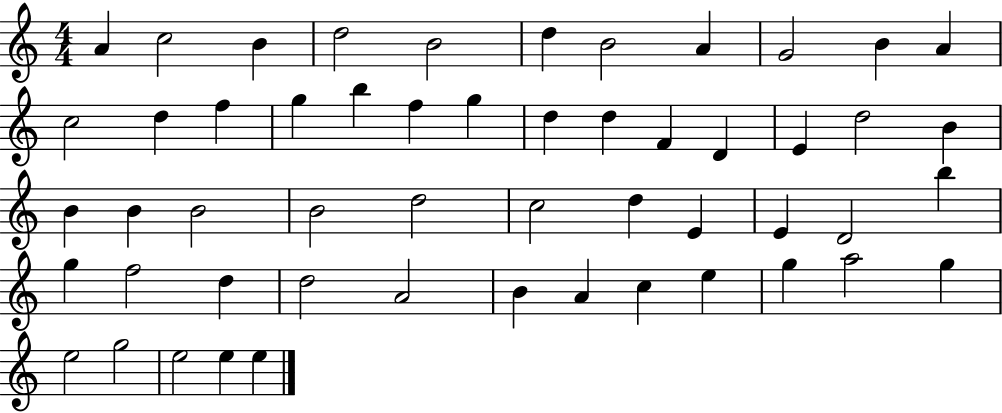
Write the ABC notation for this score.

X:1
T:
M:4/4
L:1/8
K:C
A2 c4 B2 | d4 B4 | d2 B4 A2 | G4 B2 A2 |
c4 d2 f2 | g2 b2 f2 g2 | d2 d2 F2 D2 | E2 d4 B2 |
B2 B2 B4 | B4 d4 | c4 d2 E2 | E2 D4 b2 |
g2 f4 d2 | d4 A4 | B2 A2 c2 e2 | g2 a4 g2 |
e4 g4 | e4 e2 e2 |]